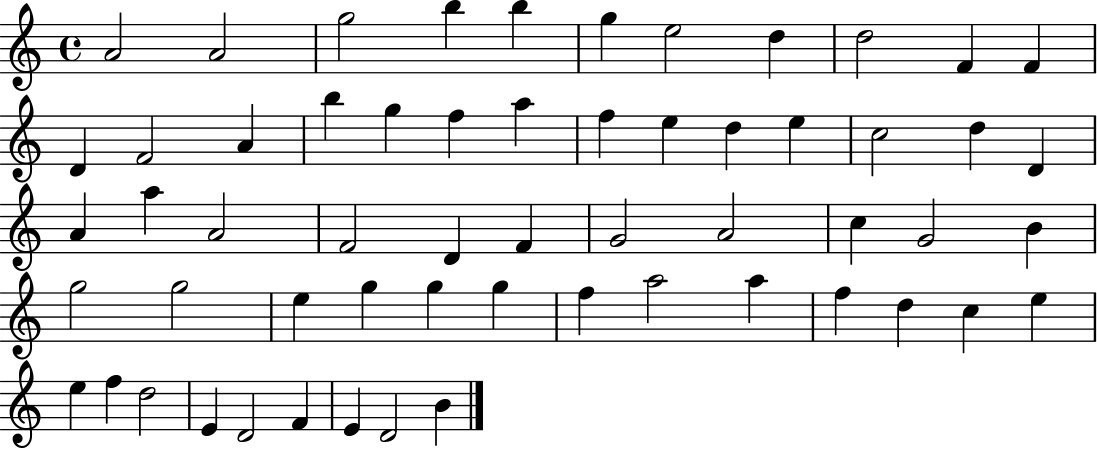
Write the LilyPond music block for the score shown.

{
  \clef treble
  \time 4/4
  \defaultTimeSignature
  \key c \major
  a'2 a'2 | g''2 b''4 b''4 | g''4 e''2 d''4 | d''2 f'4 f'4 | \break d'4 f'2 a'4 | b''4 g''4 f''4 a''4 | f''4 e''4 d''4 e''4 | c''2 d''4 d'4 | \break a'4 a''4 a'2 | f'2 d'4 f'4 | g'2 a'2 | c''4 g'2 b'4 | \break g''2 g''2 | e''4 g''4 g''4 g''4 | f''4 a''2 a''4 | f''4 d''4 c''4 e''4 | \break e''4 f''4 d''2 | e'4 d'2 f'4 | e'4 d'2 b'4 | \bar "|."
}